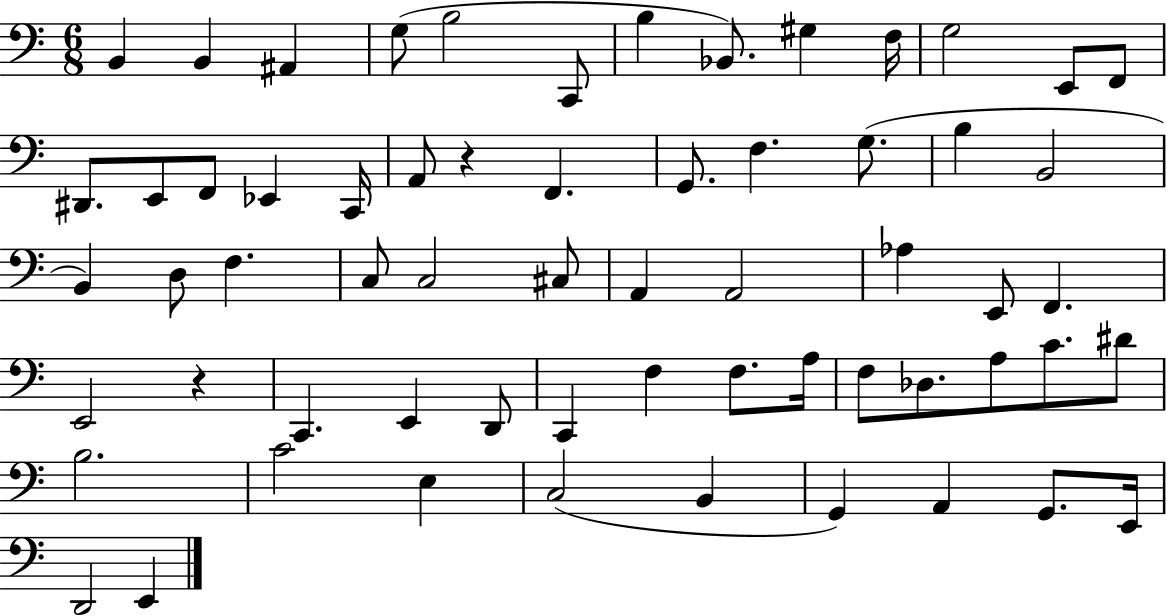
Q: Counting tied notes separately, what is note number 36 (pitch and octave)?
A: F2